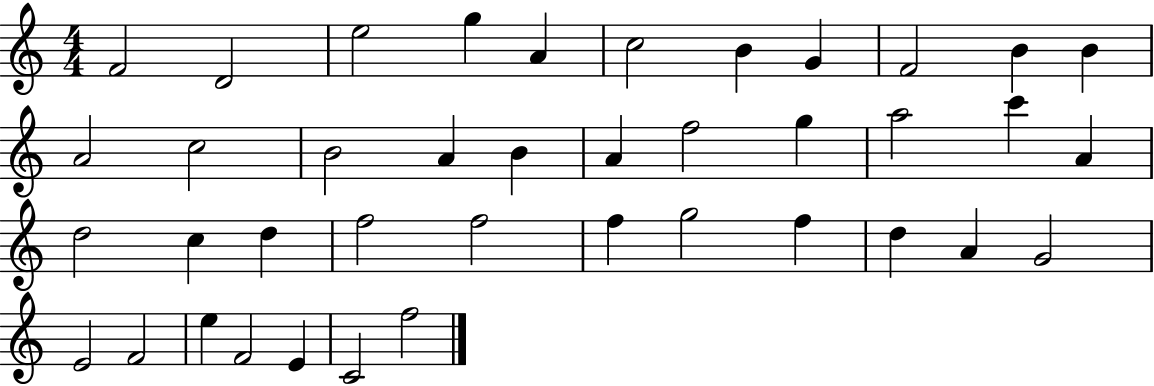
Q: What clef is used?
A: treble